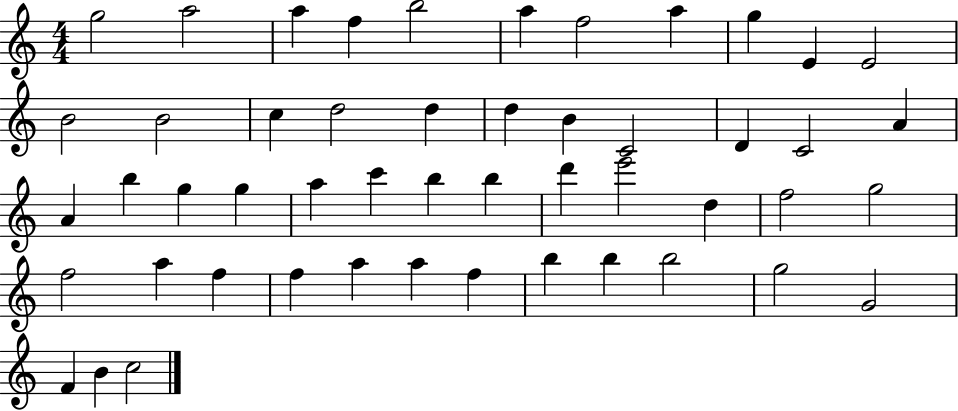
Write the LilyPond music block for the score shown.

{
  \clef treble
  \numericTimeSignature
  \time 4/4
  \key c \major
  g''2 a''2 | a''4 f''4 b''2 | a''4 f''2 a''4 | g''4 e'4 e'2 | \break b'2 b'2 | c''4 d''2 d''4 | d''4 b'4 c'2 | d'4 c'2 a'4 | \break a'4 b''4 g''4 g''4 | a''4 c'''4 b''4 b''4 | d'''4 e'''2 d''4 | f''2 g''2 | \break f''2 a''4 f''4 | f''4 a''4 a''4 f''4 | b''4 b''4 b''2 | g''2 g'2 | \break f'4 b'4 c''2 | \bar "|."
}